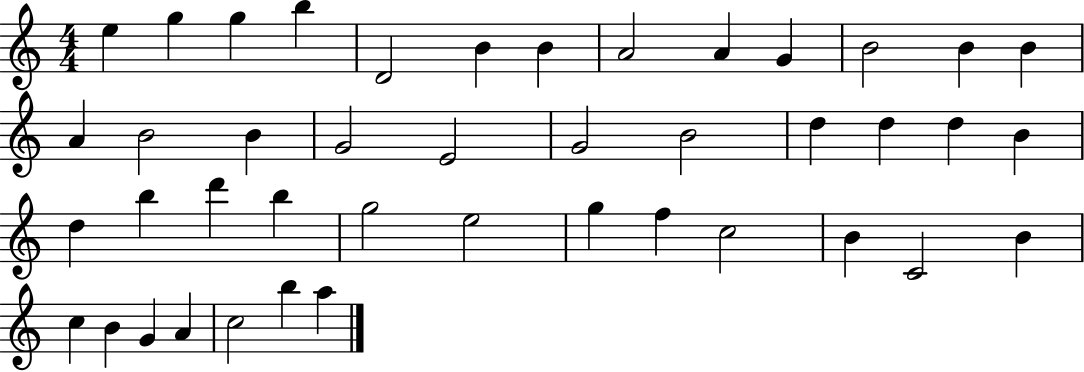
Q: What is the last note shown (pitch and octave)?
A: A5